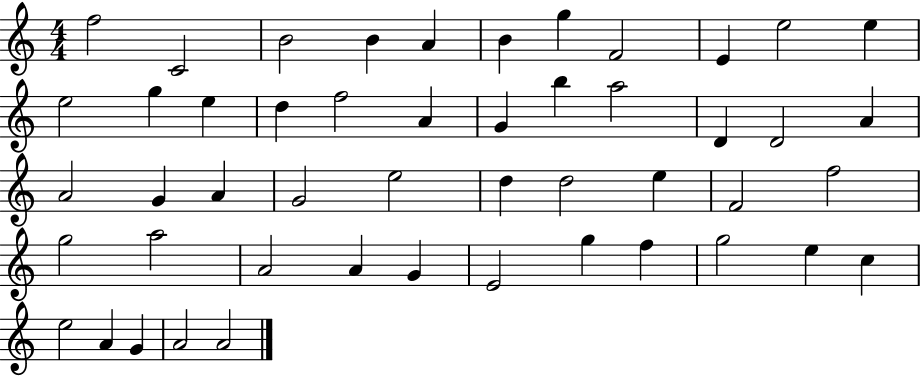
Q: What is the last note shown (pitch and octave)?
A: A4